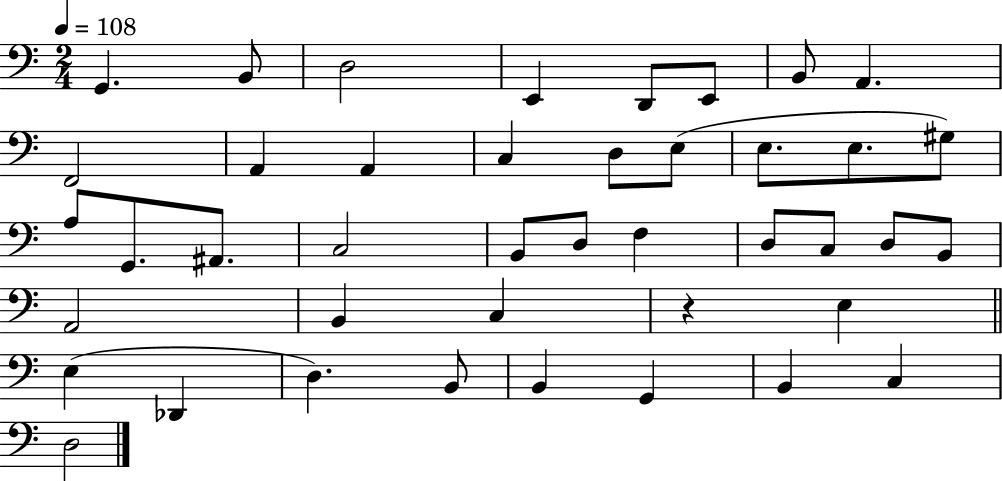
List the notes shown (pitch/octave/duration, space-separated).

G2/q. B2/e D3/h E2/q D2/e E2/e B2/e A2/q. F2/h A2/q A2/q C3/q D3/e E3/e E3/e. E3/e. G#3/e A3/e G2/e. A#2/e. C3/h B2/e D3/e F3/q D3/e C3/e D3/e B2/e A2/h B2/q C3/q R/q E3/q E3/q Db2/q D3/q. B2/e B2/q G2/q B2/q C3/q D3/h